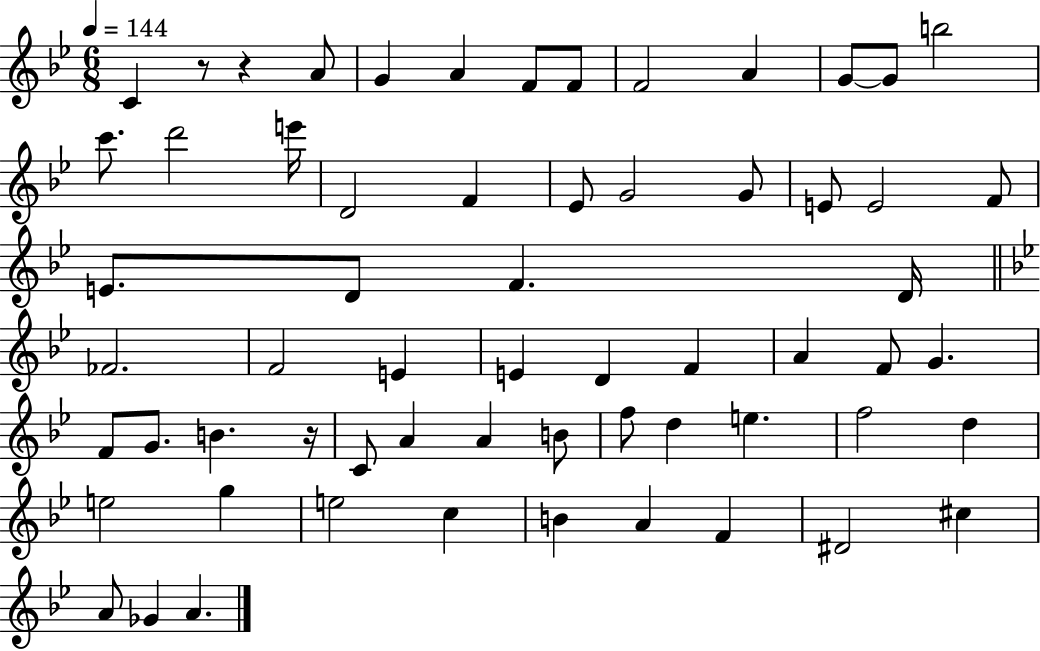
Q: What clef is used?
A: treble